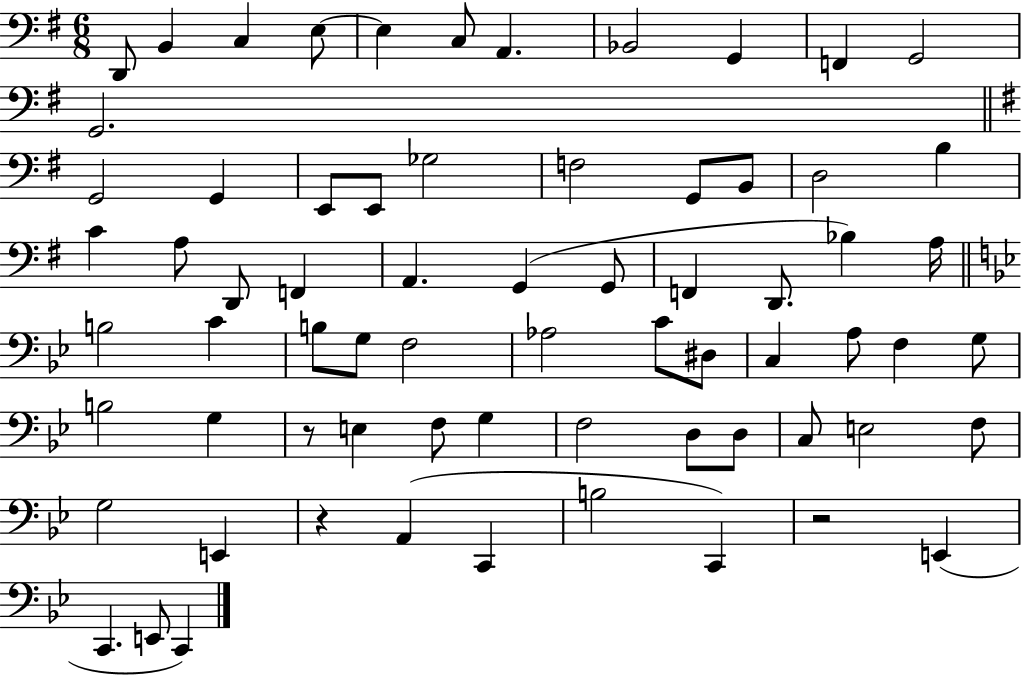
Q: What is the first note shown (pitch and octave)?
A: D2